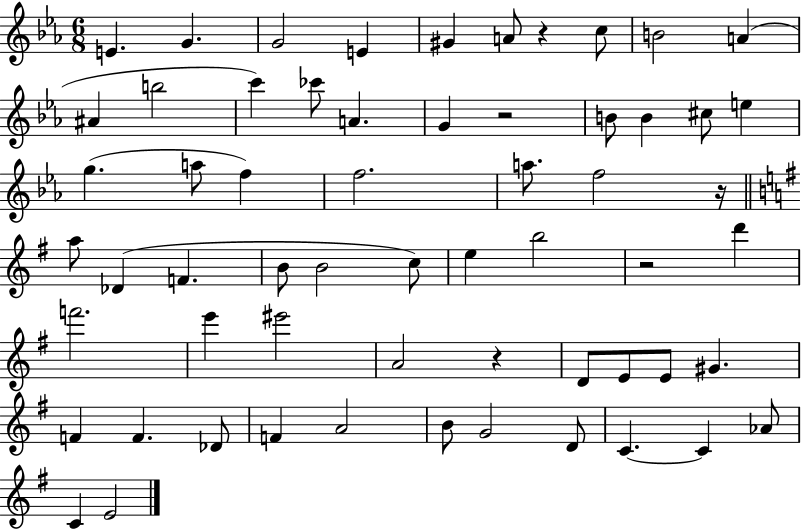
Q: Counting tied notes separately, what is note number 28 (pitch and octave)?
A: F4